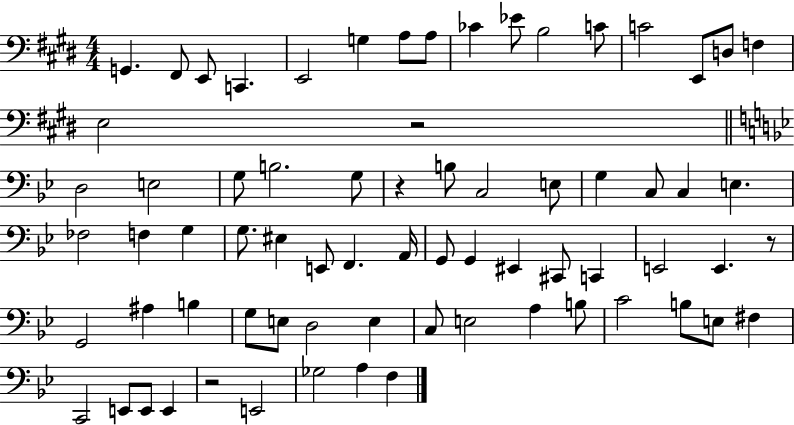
{
  \clef bass
  \numericTimeSignature
  \time 4/4
  \key e \major
  g,4. fis,8 e,8 c,4. | e,2 g4 a8 a8 | ces'4 ees'8 b2 c'8 | c'2 e,8 d8 f4 | \break e2 r2 | \bar "||" \break \key bes \major d2 e2 | g8 b2. g8 | r4 b8 c2 e8 | g4 c8 c4 e4. | \break fes2 f4 g4 | g8. eis4 e,8 f,4. a,16 | g,8 g,4 eis,4 cis,8 c,4 | e,2 e,4. r8 | \break g,2 ais4 b4 | g8 e8 d2 e4 | c8 e2 a4 b8 | c'2 b8 e8 fis4 | \break c,2 e,8 e,8 e,4 | r2 e,2 | ges2 a4 f4 | \bar "|."
}